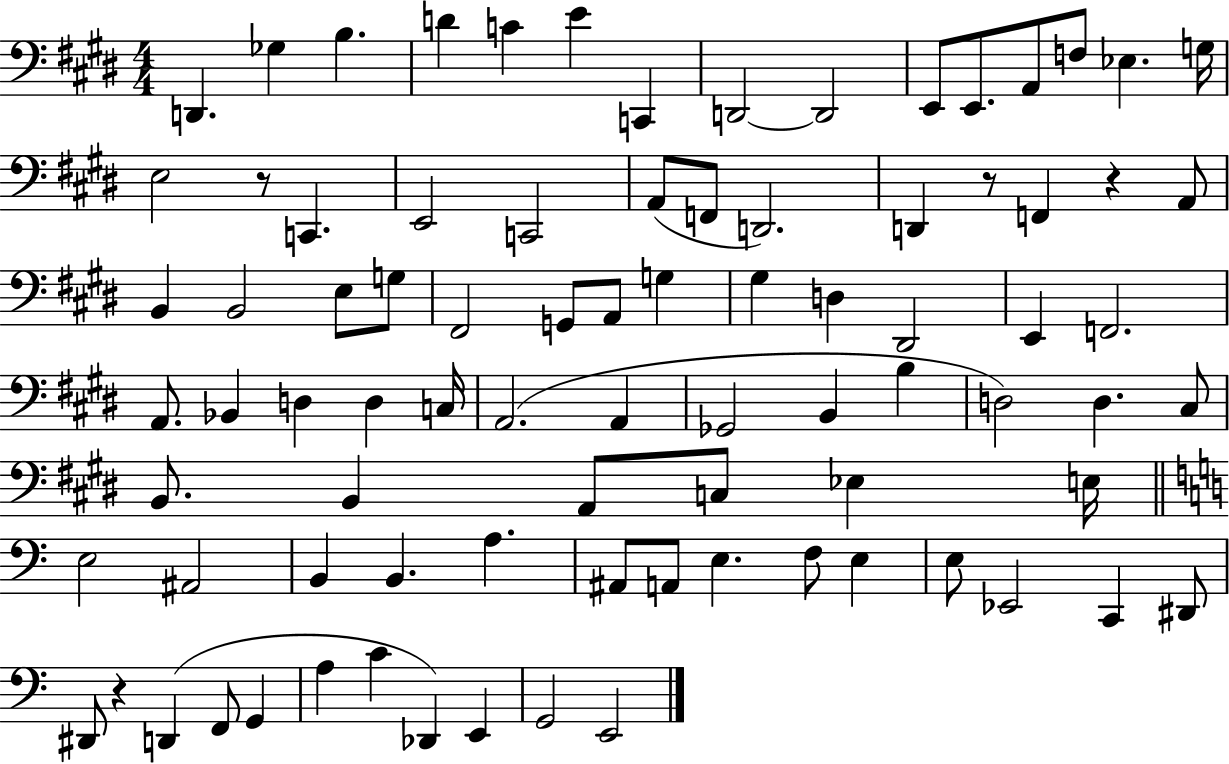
{
  \clef bass
  \numericTimeSignature
  \time 4/4
  \key e \major
  d,4. ges4 b4. | d'4 c'4 e'4 c,4 | d,2~ d,2 | e,8 e,8. a,8 f8 ees4. g16 | \break e2 r8 c,4. | e,2 c,2 | a,8( f,8 d,2.) | d,4 r8 f,4 r4 a,8 | \break b,4 b,2 e8 g8 | fis,2 g,8 a,8 g4 | gis4 d4 dis,2 | e,4 f,2. | \break a,8. bes,4 d4 d4 c16 | a,2.( a,4 | ges,2 b,4 b4 | d2) d4. cis8 | \break b,8. b,4 a,8 c8 ees4 e16 | \bar "||" \break \key a \minor e2 ais,2 | b,4 b,4. a4. | ais,8 a,8 e4. f8 e4 | e8 ees,2 c,4 dis,8 | \break dis,8 r4 d,4( f,8 g,4 | a4 c'4 des,4) e,4 | g,2 e,2 | \bar "|."
}